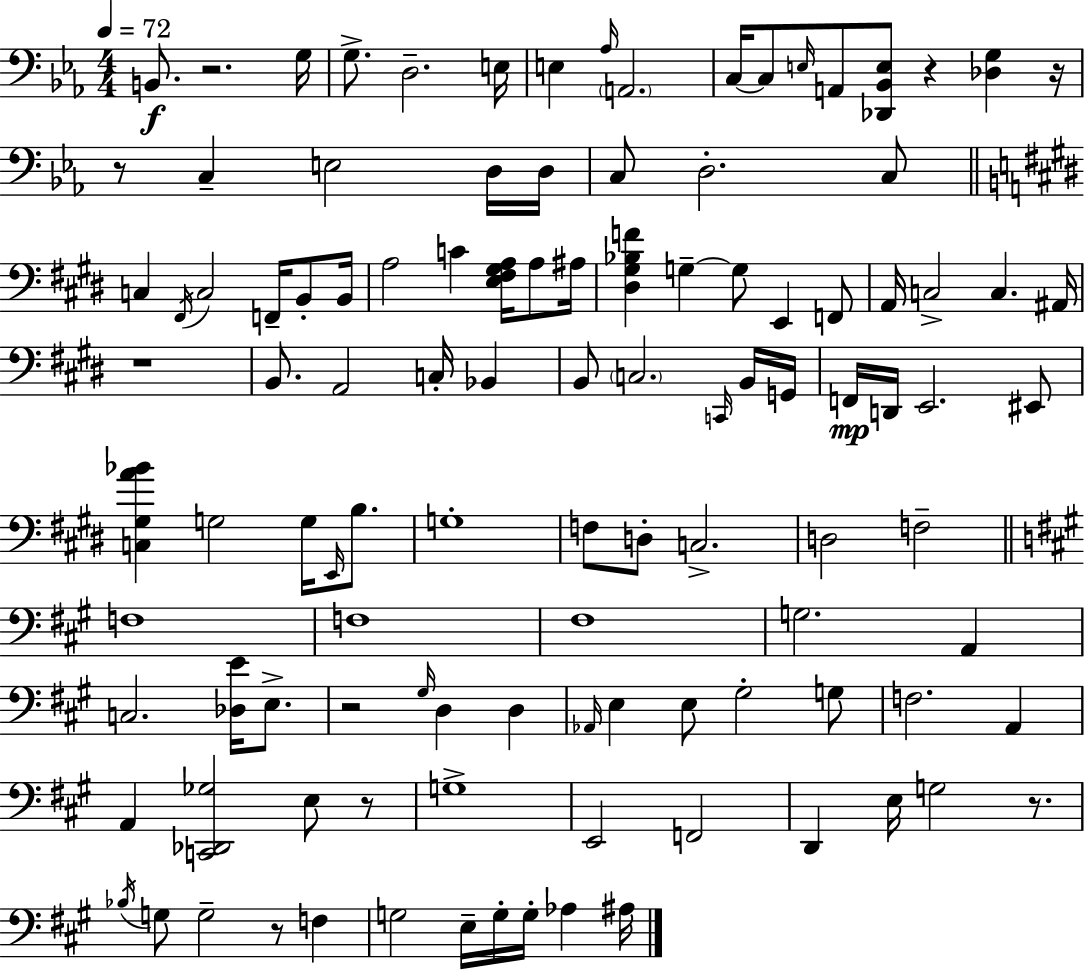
B2/e. R/h. G3/s G3/e. D3/h. E3/s E3/q {Ab3/s} A2/h. C3/s C3/e {E3/s} A2/e [Db2,Bb2,E3]/e R/q [Db3,G3]/q R/s R/e C3/q E3/h D3/s D3/s C3/e D3/h. C3/e C3/q {F#2/s} C3/h F2/s B2/e B2/s A3/h C4/q [E3,F#3,G#3,A3]/s A3/e A#3/s [D#3,G#3,Bb3,F4]/q G3/q G3/e E2/q F2/e A2/s C3/h C3/q. A#2/s R/w B2/e. A2/h C3/s Bb2/q B2/e C3/h. {C2/s} B2/s G2/s F2/s D2/s E2/h. E#2/e [C3,G#3,A4,Bb4]/q G3/h G3/s {E2/s} B3/e. G3/w F3/e D3/e C3/h. D3/h F3/h F3/w F3/w F#3/w G3/h. A2/q C3/h. [Db3,E4]/s E3/e. R/h {G#3/s} D3/q D3/q {Ab2/s} E3/q E3/e G#3/h G3/e F3/h. A2/q A2/q [C2,Db2,Gb3]/h E3/e R/e G3/w E2/h F2/h D2/q E3/s G3/h R/e. {Bb3/s} G3/e G3/h R/e F3/q G3/h E3/s G3/s G3/s Ab3/q A#3/s